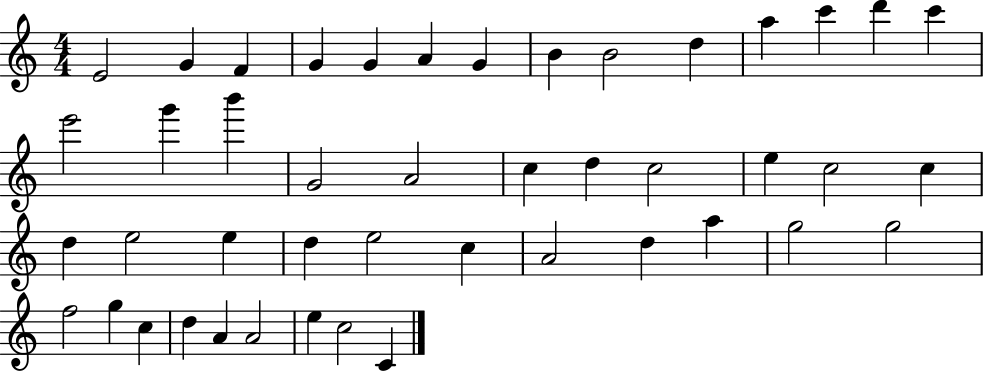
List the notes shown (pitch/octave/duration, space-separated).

E4/h G4/q F4/q G4/q G4/q A4/q G4/q B4/q B4/h D5/q A5/q C6/q D6/q C6/q E6/h G6/q B6/q G4/h A4/h C5/q D5/q C5/h E5/q C5/h C5/q D5/q E5/h E5/q D5/q E5/h C5/q A4/h D5/q A5/q G5/h G5/h F5/h G5/q C5/q D5/q A4/q A4/h E5/q C5/h C4/q